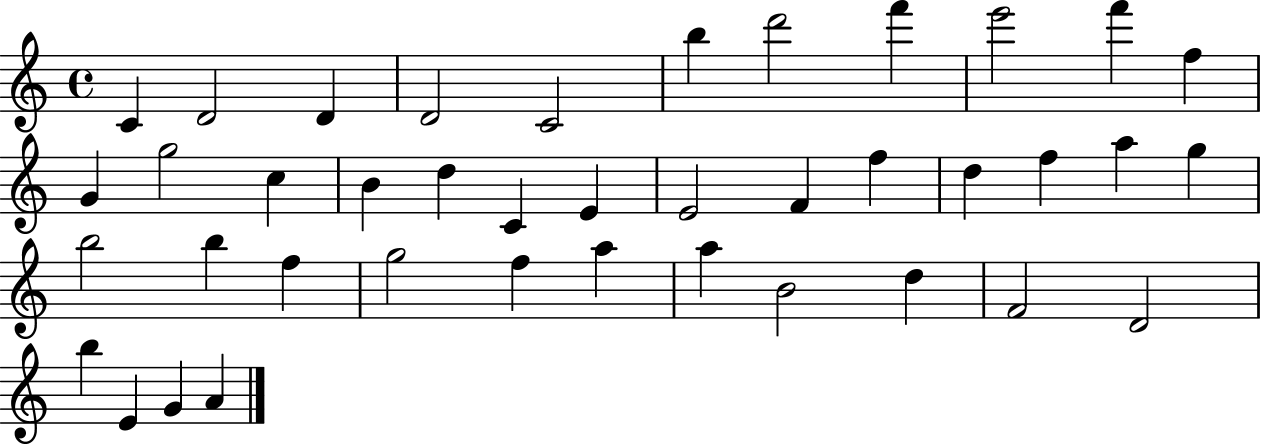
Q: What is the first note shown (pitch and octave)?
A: C4